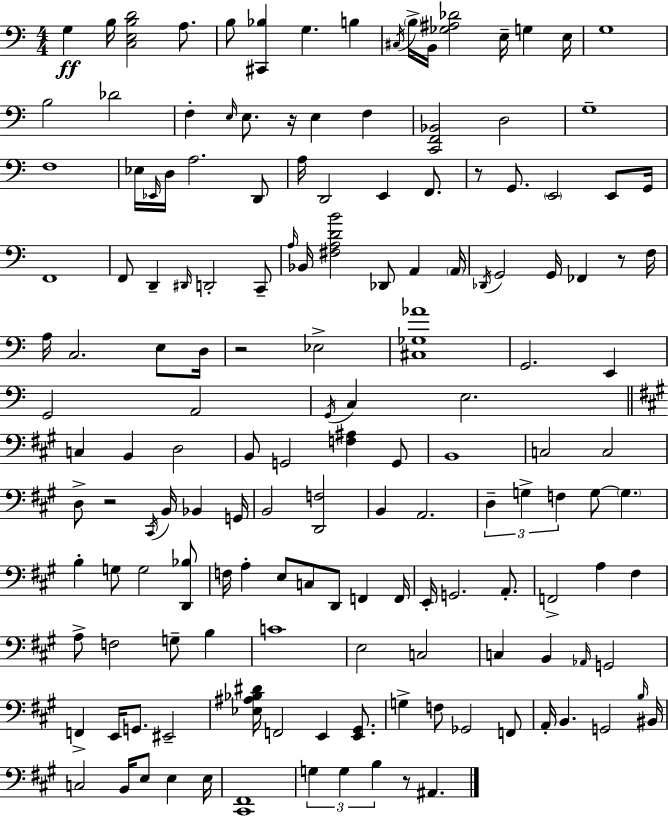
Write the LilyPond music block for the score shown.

{
  \clef bass
  \numericTimeSignature
  \time 4/4
  \key a \minor
  g4\ff b16 <c e b d'>2 a8. | b8 <cis, bes>4 g4. b4 | \acciaccatura { cis16 } \parenthesize b16-> b,16 <ges ais des'>2 e16-- g4 e16 | g1 | \break b2 des'2 | f4-. \grace { e16 } e8. r16 e4 f4 | <c, f, bes,>2 d2 | g1-- | \break f1 | ees16 \grace { ees,16 } d16 a2. d,8 | a16 d,2 e,4 f,8. | r8 g,8. \parenthesize e,2 e,8 g,16 | \break f,1 | f,8 d,4-- \grace { dis,16 } d,2-. c,8-- | \grace { a16 } bes,16 <fis a d' b'>2 des,8 a,4 \parenthesize a,16 | \acciaccatura { des,16 } g,2 g,16 fes,4 r8 f16 | \break a16 c2. e8 d16 | r2 ees2-> | <cis ges aes'>1 | g,2. e,4 | \break g,2 a,2 | \acciaccatura { g,16 } c4 e2. | \bar "||" \break \key a \major c4 b,4 d2 | b,8 g,2 <f ais>4 g,8 | b,1 | c2 c2 | \break d8-> r2 \acciaccatura { cis,16 } b,16 bes,4 g,16 | b,2 <d, f>2 | b,4 a,2. | \tuplet 3/2 { d4-- g4-> f4 } g8~ \parenthesize g4. | \break b4-. g8 g2 <d, bes>8 | f16 a4-. e8 c8 d,8 f,4 f,16 | e,16-. g,2. a,8.-. | f,2-> a4 fis4 | \break a8-> f2 g8-- b4 | c'1 | e2 c2 | c4 b,4 \grace { aes,16 } g,2 | \break f,4-> e,16 g,8. eis,2-- | <ees ais bes dis'>16 f,2 e,4 <e, gis,>8. | g4-> f8 ges,2 f,8 | a,16-. b,4. g,2 \grace { b16 } bis,16 | \break c2 b,16 e8 e4 e16 | <cis, fis,>1 | \tuplet 3/2 { g4 g4 b4 } r8 ais,4. | \bar "|."
}